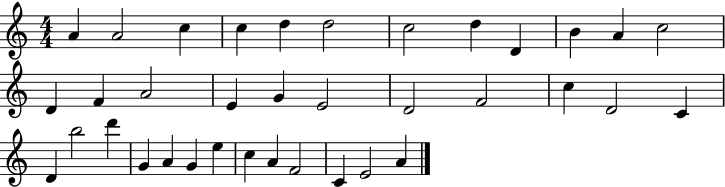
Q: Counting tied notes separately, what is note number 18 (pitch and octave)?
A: E4